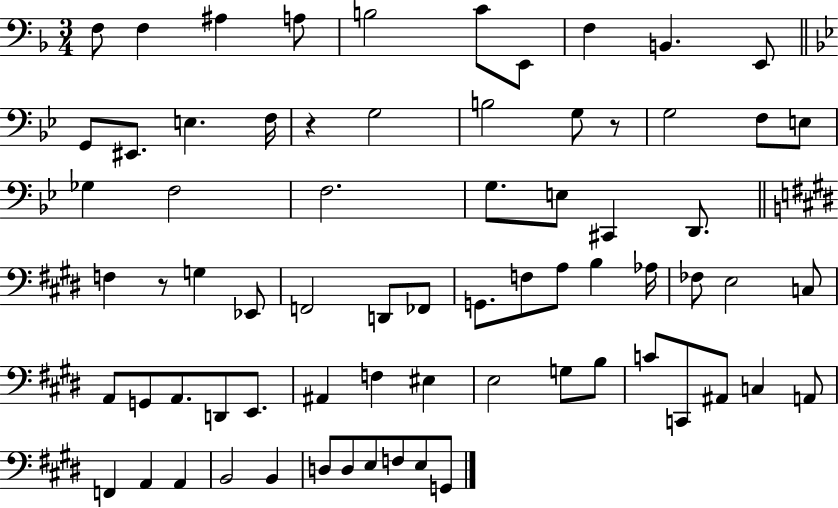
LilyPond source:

{
  \clef bass
  \numericTimeSignature
  \time 3/4
  \key f \major
  f8 f4 ais4 a8 | b2 c'8 e,8 | f4 b,4. e,8 | \bar "||" \break \key g \minor g,8 eis,8. e4. f16 | r4 g2 | b2 g8 r8 | g2 f8 e8 | \break ges4 f2 | f2. | g8. e8 cis,4 d,8. | \bar "||" \break \key e \major f4 r8 g4 ees,8 | f,2 d,8 fes,8 | g,8. f8 a8 b4 aes16 | fes8 e2 c8 | \break a,8 g,8 a,8. d,8 e,8. | ais,4 f4 eis4 | e2 g8 b8 | c'8 c,8 ais,8 c4 a,8 | \break f,4 a,4 a,4 | b,2 b,4 | d8 d8 e8 f8 e8 g,8 | \bar "|."
}